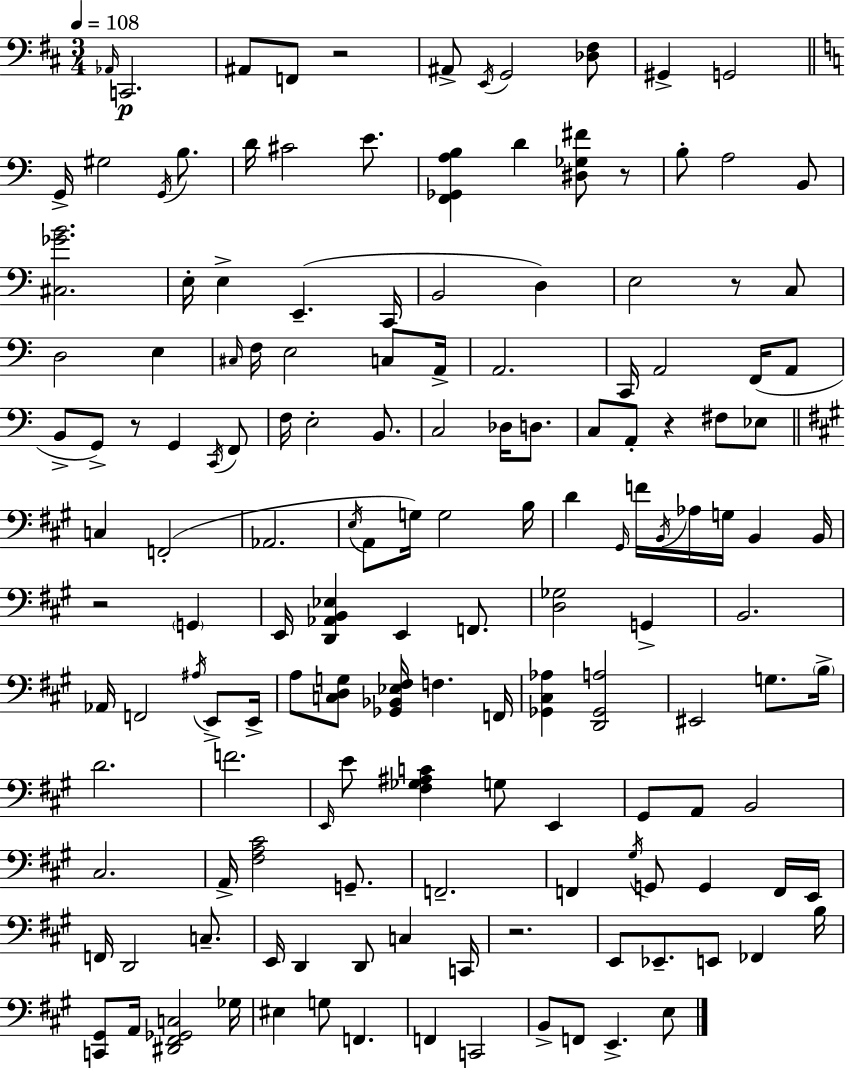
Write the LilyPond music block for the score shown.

{
  \clef bass
  \numericTimeSignature
  \time 3/4
  \key d \major
  \tempo 4 = 108
  \grace { aes,16 }\p c,2. | ais,8 f,8 r2 | ais,8-> \acciaccatura { e,16 } g,2 <des fis>8 | gis,4-> g,2 | \break \bar "||" \break \key c \major g,16-> gis2 \acciaccatura { g,16 } b8. | d'16 cis'2 e'8. | <f, ges, a b>4 d'4 <dis ges fis'>8 r8 | b8-. a2 b,8 | \break <cis ges' b'>2. | e16-. e4-> e,4.--( c,16 | b,2 d4) | e2 r8 c8 | \break d2 e4 | \grace { cis16 } f16 e2 c8 a,16-> | a,2. | c,16 a,2 f,16( a,8 | \break b,8-> g,8->) r8 g,4 \acciaccatura { c,16 } f,8 | f16 e2-. b,8. | c2 des16 d8. | c8 a,8-. r4 fis8 ees8 | \break \bar "||" \break \key a \major c4 f,2-.( | aes,2. | \acciaccatura { e16 } a,8 g16) g2 b16 | d'4 \grace { gis,16 } f'16 \acciaccatura { b,16 } aes16 g16 b,4 b,16 | \break r2 \parenthesize g,4 | e,16 <d, aes, b, ees>4 e,4 f,8. | <d ges>2 g,4-> | b,2. | \break aes,16 f,2 \acciaccatura { ais16 } e,8-> e,16-> | a8 <c d g>8 <ges, bes, ees fis>16 f4. f,16 | <ges, cis aes>4 <d, ges, a>2 | eis,2 g8. \parenthesize b16-> | \break d'2. | f'2. | \grace { e,16 } e'8 <fis ges ais c'>4 g8 e,4 | gis,8 a,8 b,2 | \break cis2. | a,16-> <fis a cis'>2 g,8.-- | f,2.-- | f,4 \acciaccatura { gis16 } g,8 g,4 f,16 e,16 | \break f,16 d,2 c8.-- | e,16 d,4 d,8 c4 c,16 | r2. | e,8 ees,8.-- e,8 fes,4 b16 | \break <c, gis,>8 a,16 <dis, fis, ges, c>2 ges16 | eis4 g8 f,4. | f,4 c,2 | b,8-> f,8 e,4.-> e8 | \break \bar "|."
}